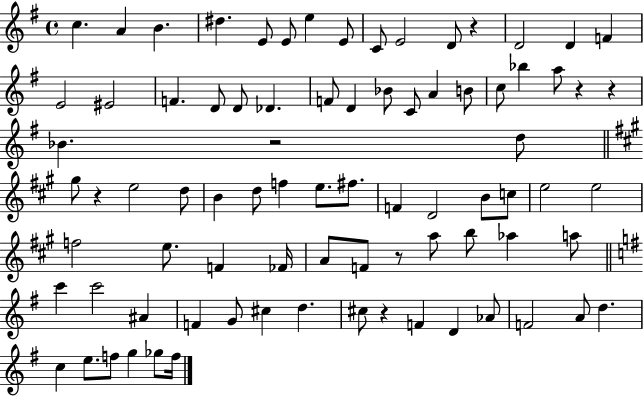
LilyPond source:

{
  \clef treble
  \time 4/4
  \defaultTimeSignature
  \key g \major
  c''4. a'4 b'4. | dis''4. e'8 e'8 e''4 e'8 | c'8 e'2 d'8 r4 | d'2 d'4 f'4 | \break e'2 eis'2 | f'4. d'8 d'8 des'4. | f'8 d'4 bes'8 c'8 a'4 b'8 | c''8 bes''4 a''8 r4 r4 | \break bes'4. r2 d''8 | \bar "||" \break \key a \major gis''8 r4 e''2 d''8 | b'4 d''8 f''4 e''8. fis''8. | f'4 d'2 b'8 c''8 | e''2 e''2 | \break f''2 e''8. f'4 fes'16 | a'8 f'8 r8 a''8 b''8 aes''4 a''8 | \bar "||" \break \key g \major c'''4 c'''2 ais'4 | f'4 g'8 cis''4 d''4. | cis''8 r4 f'4 d'4 aes'8 | f'2 a'8 d''4. | \break c''4 e''8. f''8 g''4 ges''8 f''16 | \bar "|."
}